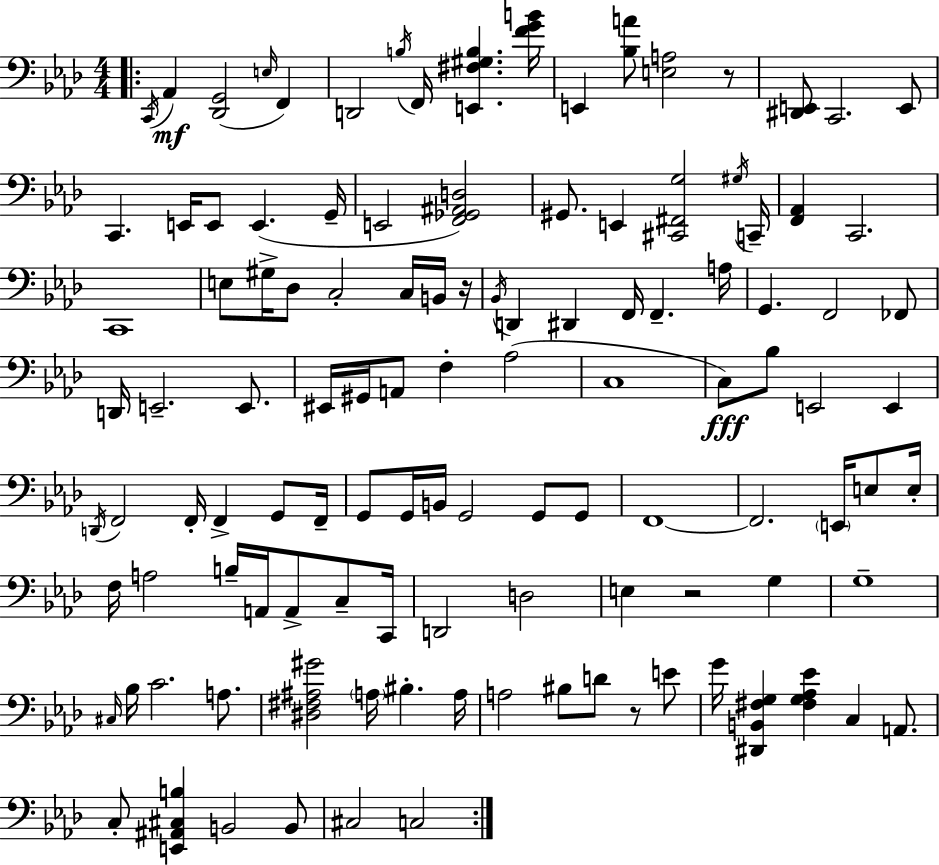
{
  \clef bass
  \numericTimeSignature
  \time 4/4
  \key f \minor
  \repeat volta 2 { \bar ".|:" \acciaccatura { c,16 }\mf aes,4 <des, g,>2( \grace { e16 } f,4) | d,2 \acciaccatura { b16 } f,16 <e, fis gis b>4. <f' g' b'>16 | e,4 <bes a'>8 <e a>2 r8 | <dis, e,>8 c,2. e,8 | \break c,4. e,16 e,8 e,4.( g,16-- | e,2 <f, ges, ais, d>2) | gis,8. e,4 <cis, fis, g>2 \acciaccatura { gis16 } c,16-- | <f, aes,>4 c,2. | \break c,1 | e8 gis16-> des8 c2-. c16 b,16 r16 | \acciaccatura { bes,16 } d,4 dis,4 f,16 f,4.-- a16 | g,4. f,2 fes,8 | \break d,16 e,2.-- e,8. | eis,16 gis,16 a,8 f4-. aes2( | c1 | c8\fff) bes8 e,2 e,4 | \break \acciaccatura { d,16 } f,2 f,16-. f,4-> g,8 f,16-- | g,8 g,16 b,16 g,2 g,8 g,8 | f,1~ | f,2. \parenthesize e,16 e8 e16-. | \break f16 a2 b16-- a,16 a,8-> c8-- c,16 | d,2 d2 | e4 r2 g4 | g1-- | \break \grace { cis16 } bes16 c'2. a8. | <dis fis ais gis'>2 \parenthesize a16 bis4.-. a16 | a2 bis8 d'8 r8 e'8 | g'16 <dis, b, fis g>4 <fis g aes ees'>4 c4 a,8. | \break c8-. <e, ais, cis b>4 b,2 b,8 | cis2 c2 | }
}